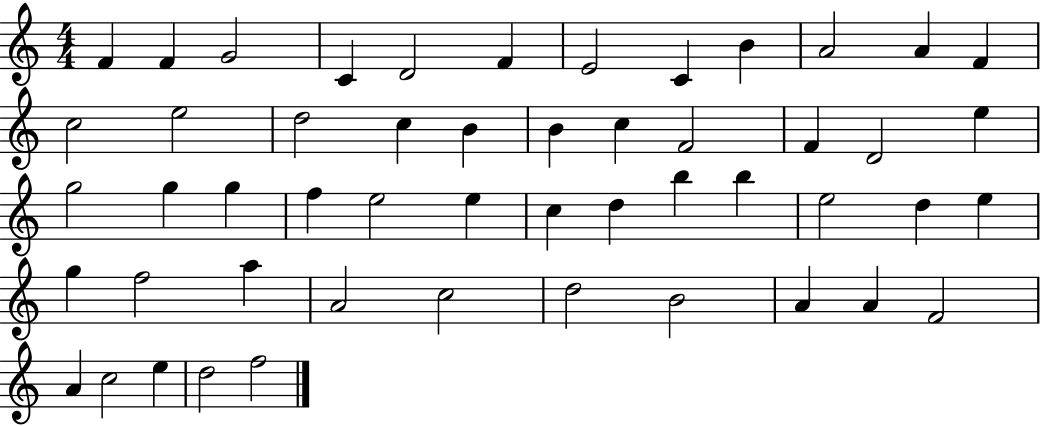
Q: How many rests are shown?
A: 0